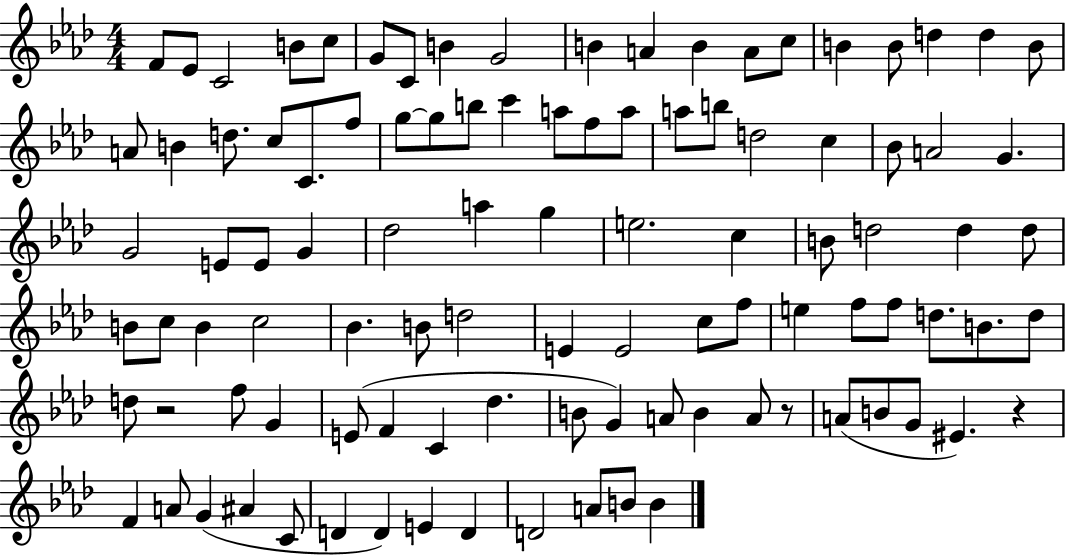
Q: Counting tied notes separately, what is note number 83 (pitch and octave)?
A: B4